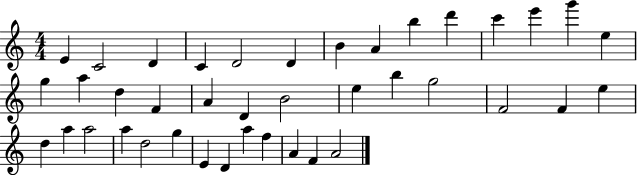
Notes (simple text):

E4/q C4/h D4/q C4/q D4/h D4/q B4/q A4/q B5/q D6/q C6/q E6/q G6/q E5/q G5/q A5/q D5/q F4/q A4/q D4/q B4/h E5/q B5/q G5/h F4/h F4/q E5/q D5/q A5/q A5/h A5/q D5/h G5/q E4/q D4/q A5/q F5/q A4/q F4/q A4/h